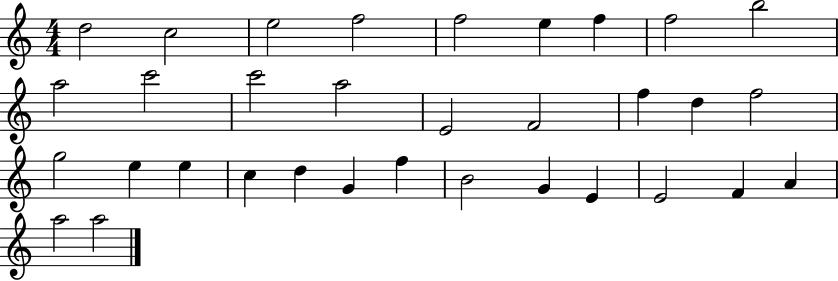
D5/h C5/h E5/h F5/h F5/h E5/q F5/q F5/h B5/h A5/h C6/h C6/h A5/h E4/h F4/h F5/q D5/q F5/h G5/h E5/q E5/q C5/q D5/q G4/q F5/q B4/h G4/q E4/q E4/h F4/q A4/q A5/h A5/h